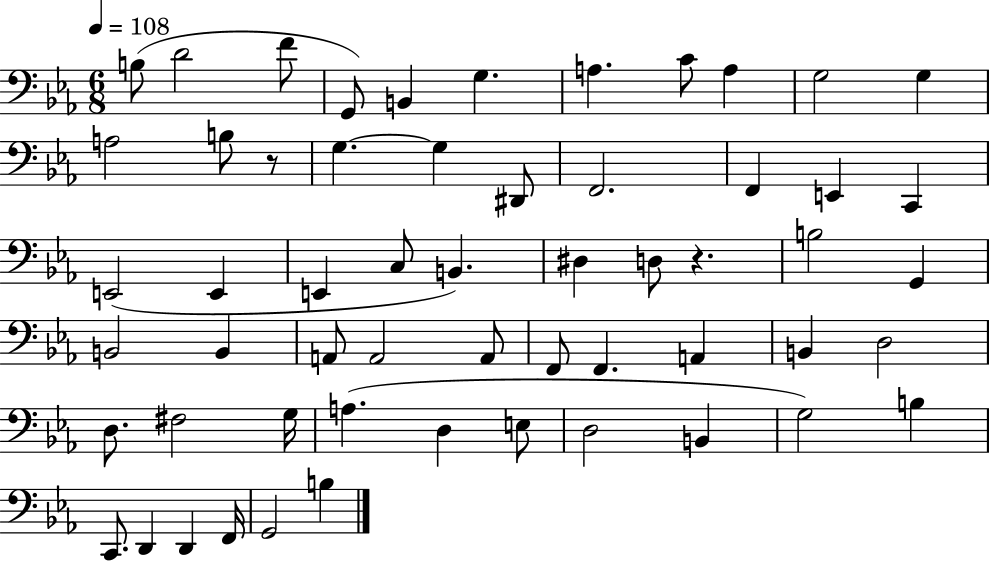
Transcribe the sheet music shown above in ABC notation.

X:1
T:
M:6/8
L:1/8
Q:1/4=108
K:Eb clef=bass
(=B, D4 F | G,,) =B,,2 G,3 | =A,3 C =A,2 | G,4 G,2 |
=A,4 =B, z | G,3- G,2 ^D,, | F,,6 | F,,2 =E,,2 C,,2 |
(=E,,4 =E,,2 | =E,,2 C, =B,,3) | ^D,2 =D, z3 | =B,4 G,,2 |
=B,,4 =B,,2 | =A,, =A,,4 =A,, | F,, F,,3 =A,,2 | =B,,2 D,4 |
D,3/2 ^F,4 G,/2 | (=A,3 D,2 =E, | D,4 =B,,2 | G,4) =B,2 |
C,,3/2 D,,2 D,,2 F,,/2 | G,,4 =B,2 |]